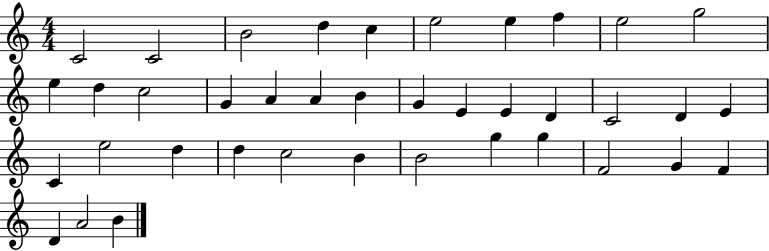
{
  \clef treble
  \numericTimeSignature
  \time 4/4
  \key c \major
  c'2 c'2 | b'2 d''4 c''4 | e''2 e''4 f''4 | e''2 g''2 | \break e''4 d''4 c''2 | g'4 a'4 a'4 b'4 | g'4 e'4 e'4 d'4 | c'2 d'4 e'4 | \break c'4 e''2 d''4 | d''4 c''2 b'4 | b'2 g''4 g''4 | f'2 g'4 f'4 | \break d'4 a'2 b'4 | \bar "|."
}